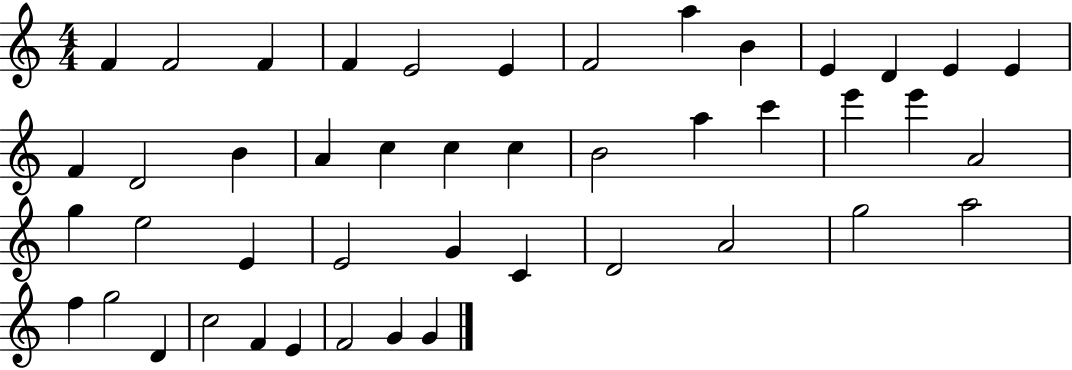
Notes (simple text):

F4/q F4/h F4/q F4/q E4/h E4/q F4/h A5/q B4/q E4/q D4/q E4/q E4/q F4/q D4/h B4/q A4/q C5/q C5/q C5/q B4/h A5/q C6/q E6/q E6/q A4/h G5/q E5/h E4/q E4/h G4/q C4/q D4/h A4/h G5/h A5/h F5/q G5/h D4/q C5/h F4/q E4/q F4/h G4/q G4/q